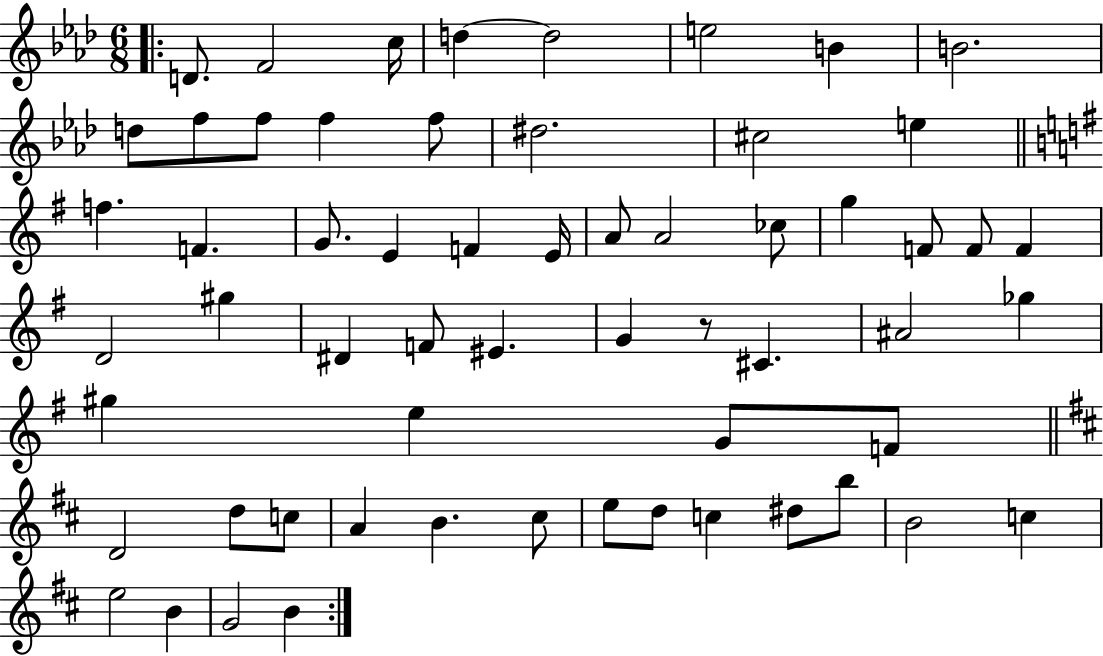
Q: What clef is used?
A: treble